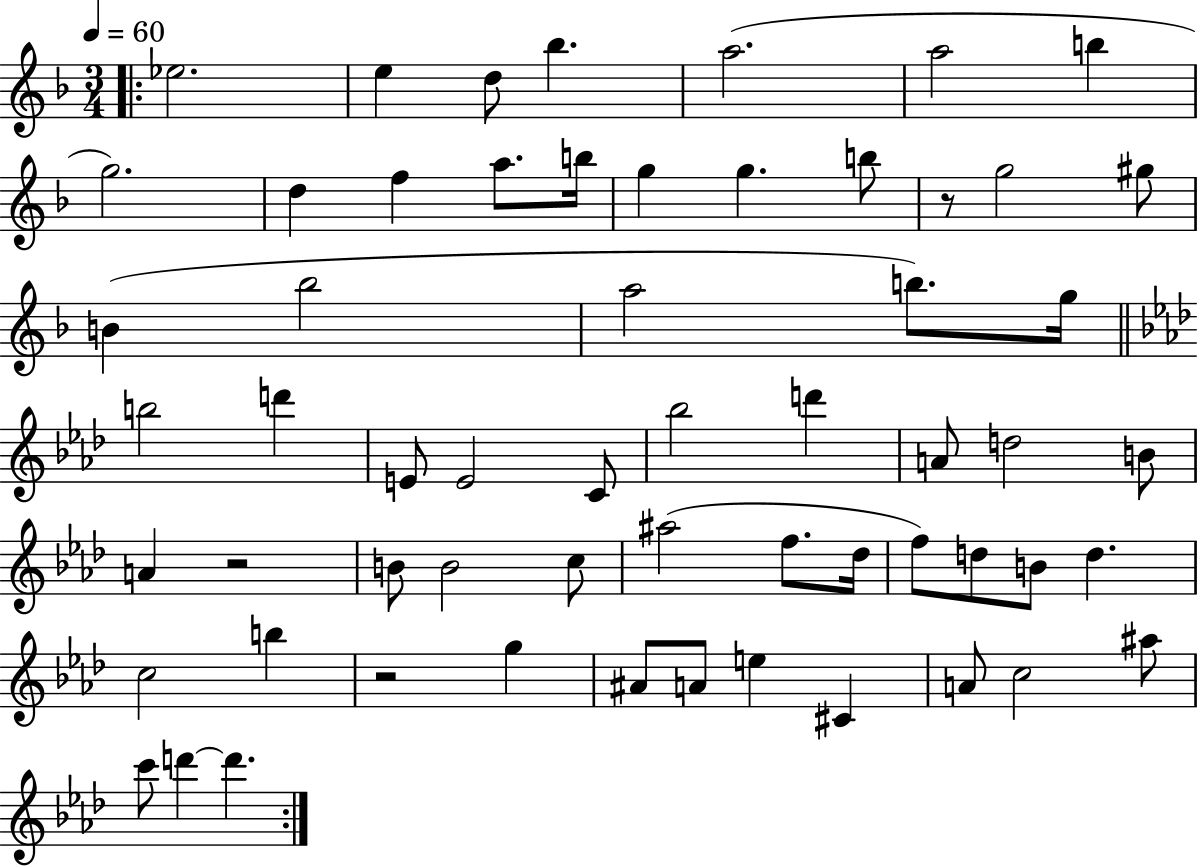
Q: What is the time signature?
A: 3/4